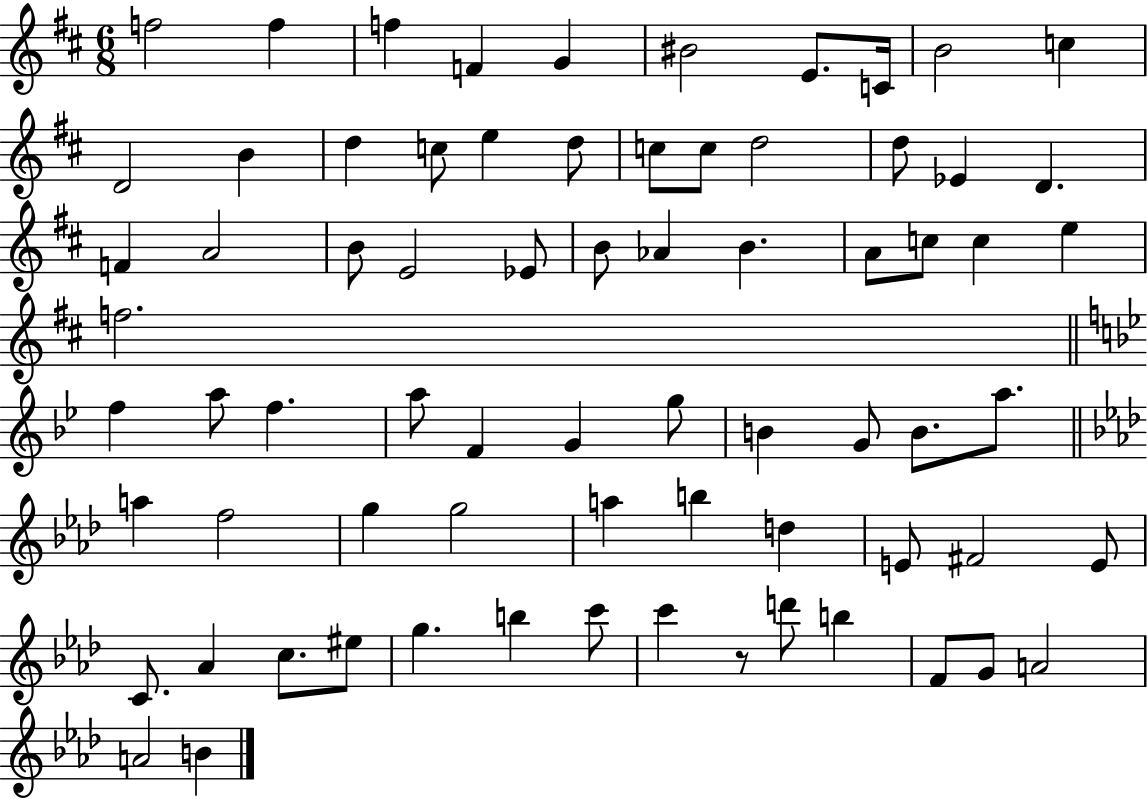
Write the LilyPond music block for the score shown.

{
  \clef treble
  \numericTimeSignature
  \time 6/8
  \key d \major
  f''2 f''4 | f''4 f'4 g'4 | bis'2 e'8. c'16 | b'2 c''4 | \break d'2 b'4 | d''4 c''8 e''4 d''8 | c''8 c''8 d''2 | d''8 ees'4 d'4. | \break f'4 a'2 | b'8 e'2 ees'8 | b'8 aes'4 b'4. | a'8 c''8 c''4 e''4 | \break f''2. | \bar "||" \break \key g \minor f''4 a''8 f''4. | a''8 f'4 g'4 g''8 | b'4 g'8 b'8. a''8. | \bar "||" \break \key aes \major a''4 f''2 | g''4 g''2 | a''4 b''4 d''4 | e'8 fis'2 e'8 | \break c'8. aes'4 c''8. eis''8 | g''4. b''4 c'''8 | c'''4 r8 d'''8 b''4 | f'8 g'8 a'2 | \break a'2 b'4 | \bar "|."
}